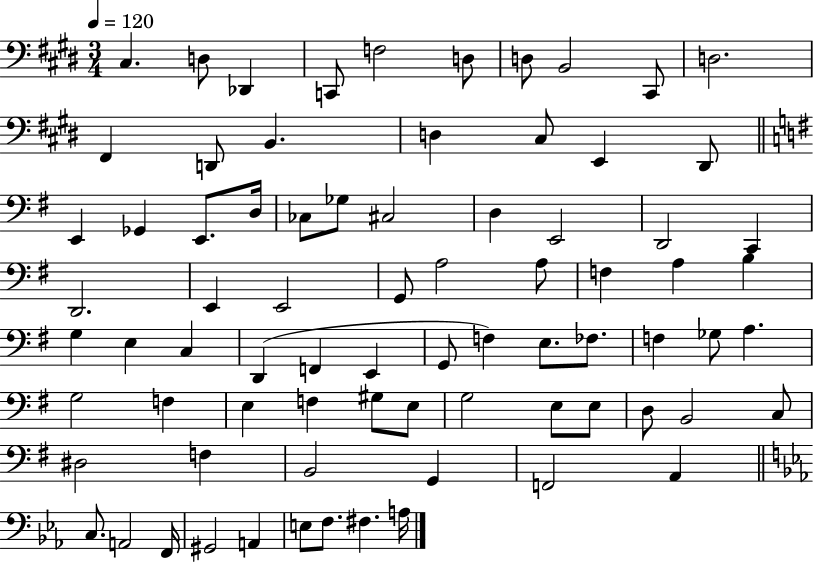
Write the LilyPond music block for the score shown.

{
  \clef bass
  \numericTimeSignature
  \time 3/4
  \key e \major
  \tempo 4 = 120
  cis4. d8 des,4 | c,8 f2 d8 | d8 b,2 cis,8 | d2. | \break fis,4 d,8 b,4. | d4 cis8 e,4 dis,8 | \bar "||" \break \key g \major e,4 ges,4 e,8. d16 | ces8 ges8 cis2 | d4 e,2 | d,2 c,4 | \break d,2. | e,4 e,2 | g,8 a2 a8 | f4 a4 b4 | \break g4 e4 c4 | d,4( f,4 e,4 | g,8 f4) e8. fes8. | f4 ges8 a4. | \break g2 f4 | e4 f4 gis8 e8 | g2 e8 e8 | d8 b,2 c8 | \break dis2 f4 | b,2 g,4 | f,2 a,4 | \bar "||" \break \key c \minor c8. a,2 f,16 | gis,2 a,4 | e8 f8. fis4. a16 | \bar "|."
}